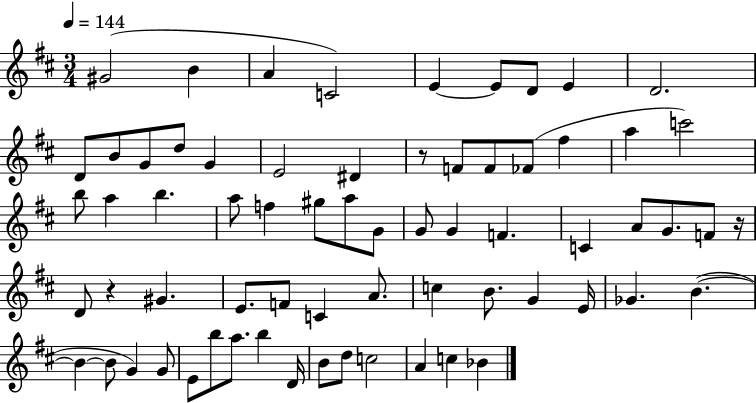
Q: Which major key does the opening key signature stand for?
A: D major